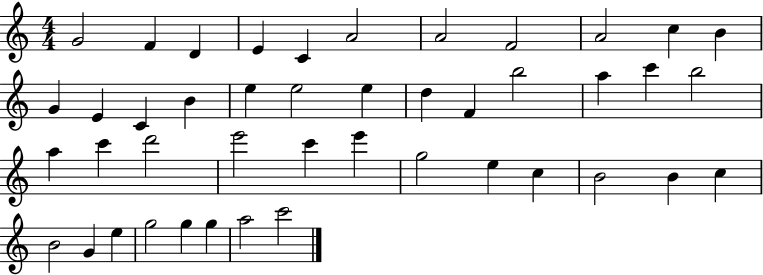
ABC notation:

X:1
T:
M:4/4
L:1/8
K:C
G4 F2 D2 | E2 C2 A4 | A4 F4 | A4 c2 B2 |
G2 E2 C2 B2 | e2 e4 e2 | d2 F2 b4 | a2 c'2 b4 |
a2 c'2 d'4 | e'4 c'2 e'2 | g4 e2 c2 | B4 B2 c2 |
B4 G2 e2 | g4 g2 g2 | a4 c'4 |]